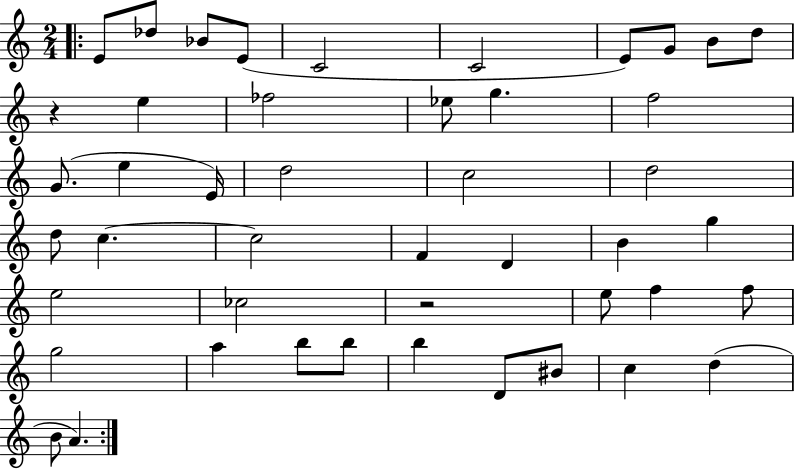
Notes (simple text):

E4/e Db5/e Bb4/e E4/e C4/h C4/h E4/e G4/e B4/e D5/e R/q E5/q Fb5/h Eb5/e G5/q. F5/h G4/e. E5/q E4/s D5/h C5/h D5/h D5/e C5/q. C5/h F4/q D4/q B4/q G5/q E5/h Cb5/h R/h E5/e F5/q F5/e G5/h A5/q B5/e B5/e B5/q D4/e B#4/e C5/q D5/q B4/e A4/q.